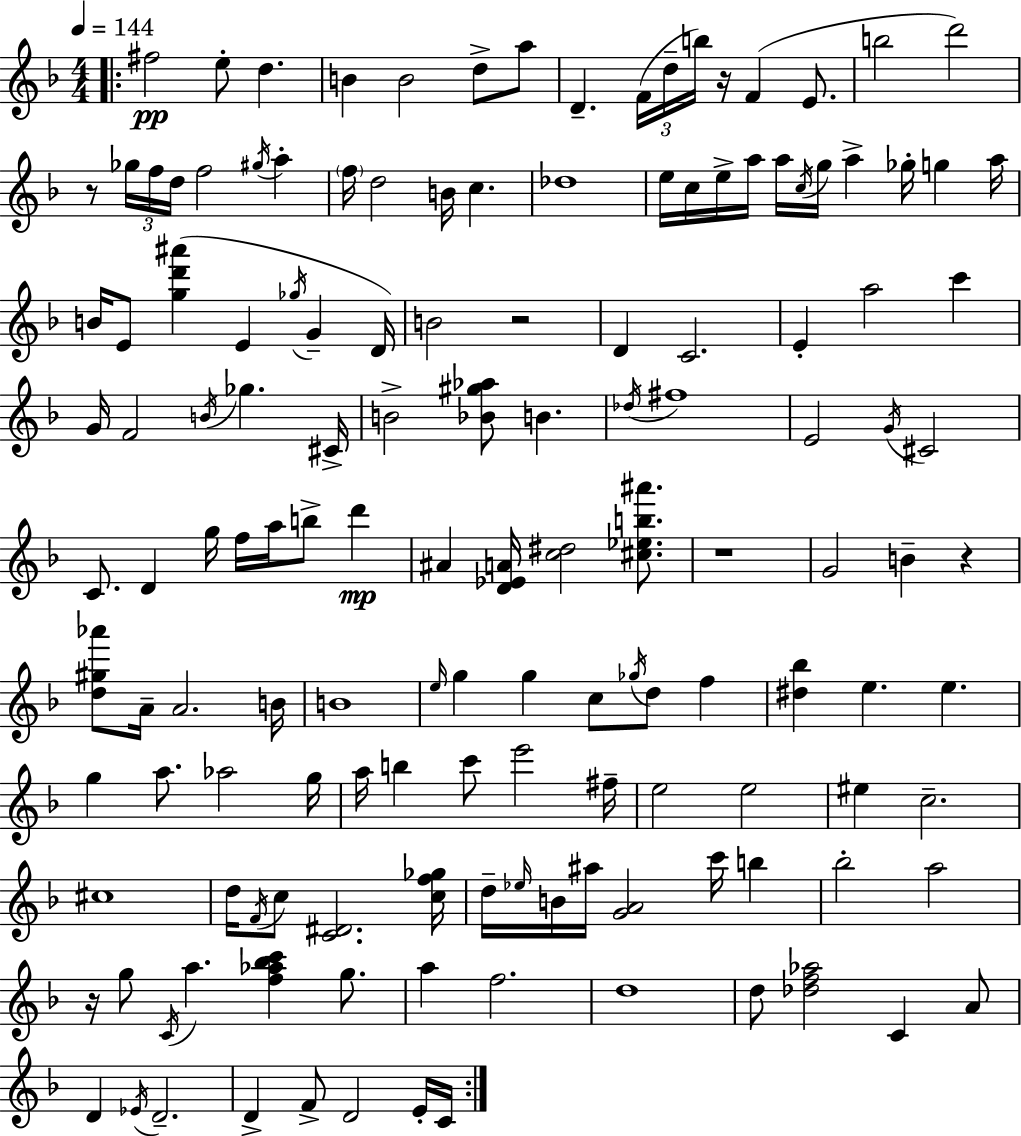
{
  \clef treble
  \numericTimeSignature
  \time 4/4
  \key f \major
  \tempo 4 = 144
  \repeat volta 2 { \bar ".|:" fis''2\pp e''8-. d''4. | b'4 b'2 d''8-> a''8 | d'4.-- \tuplet 3/2 { f'16( d''16-- b''16) } r16 f'4( e'8. | b''2 d'''2) | \break r8 \tuplet 3/2 { ges''16 f''16 d''16 } f''2 \acciaccatura { gis''16 } a''4-. | \parenthesize f''16 d''2 b'16 c''4. | des''1 | e''16 c''16 e''16-> a''16 a''16 \acciaccatura { c''16 } g''16 a''4-> ges''16-. g''4 a''16 | \break b'16 e'8 <g'' d''' ais'''>4( e'4 \acciaccatura { ges''16 } g'4-- d'16) | b'2 r2 | d'4 c'2. | e'4-. a''2 c'''4 | \break g'16 f'2 \acciaccatura { b'16 } ges''4. cis'16-> | b'2-> <bes' gis'' aes''>8 b'4. | \acciaccatura { des''16 } fis''1 | e'2 \acciaccatura { g'16 } cis'2 | \break c'8. d'4 g''16 f''16 a''16 b''8-> d'''4\mp | ais'4 <d' ees' a'>16 <c'' dis''>2 <cis'' ees'' b'' ais'''>8. | r1 | g'2 b'4-- r4 | \break <d'' gis'' aes'''>8 a'16-- a'2. b'16 | b'1 | \grace { e''16 } g''4 g''4 c''8 \acciaccatura { ges''16 } d''8 f''4 | <dis'' bes''>4 e''4. e''4. | \break g''4 a''8. aes''2 g''16 | a''16 b''4 c'''8 e'''2 fis''16-- | e''2 e''2 | eis''4 c''2.-- | \break cis''1 | d''16 \acciaccatura { f'16 } c''8 <c' dis'>2. <c'' f'' ges''>16 | d''16-- \grace { ees''16 } b'16 ais''16 <g' a'>2 c'''16 b''4 | bes''2-. a''2 | \break r16 g''8 \acciaccatura { c'16 } a''4. <f'' aes'' bes'' c'''>4 g''8. | a''4 f''2. | d''1 | d''8 <des'' f'' aes''>2 c'4 a'8 | \break d'4 \acciaccatura { ees'16 } d'2.-- | d'4-> f'8-> d'2 e'16-. c'16 | }
}